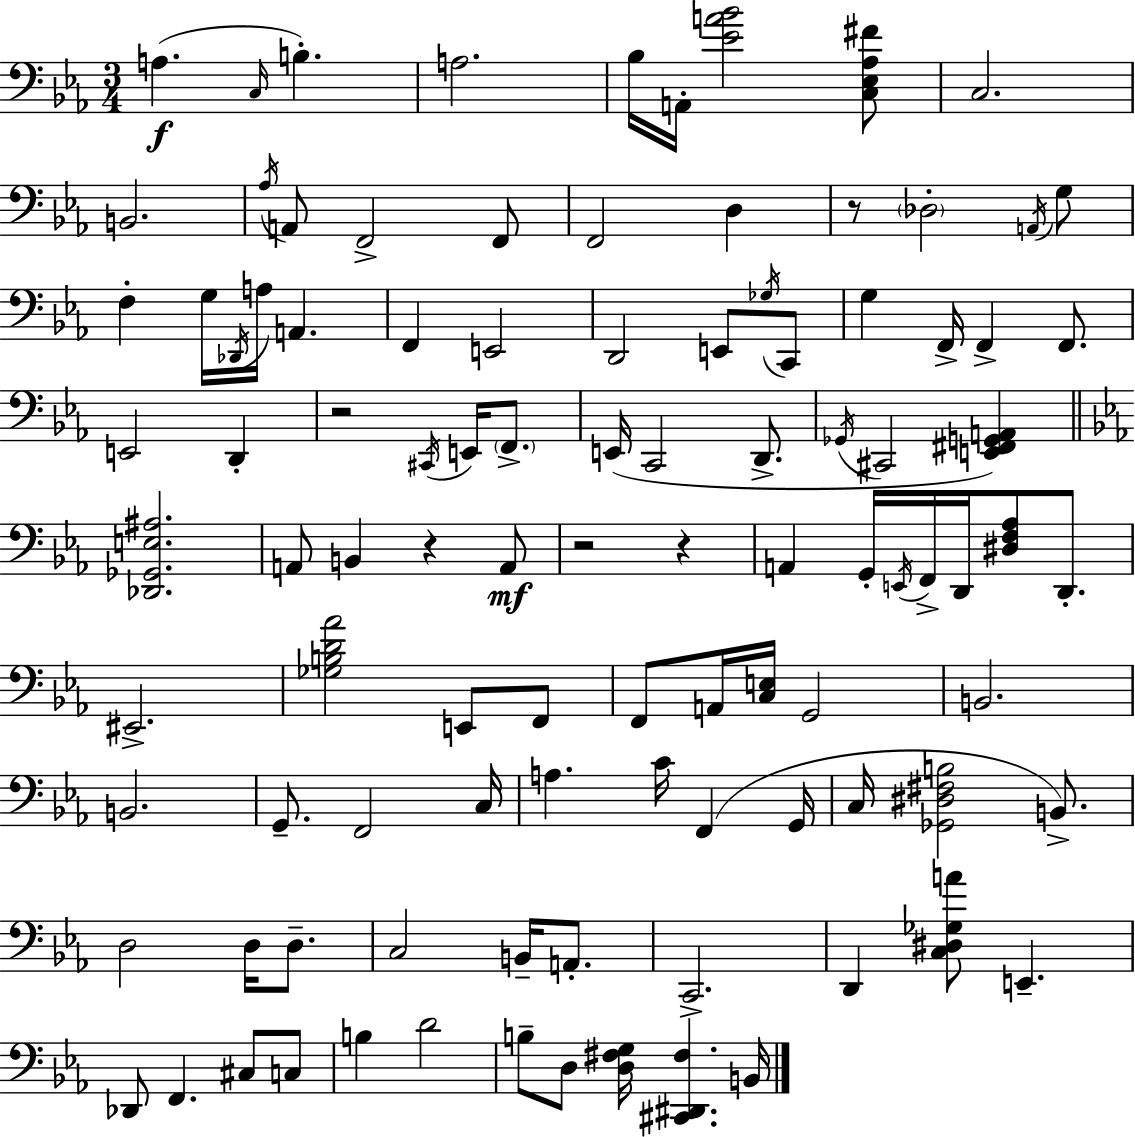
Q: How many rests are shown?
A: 5